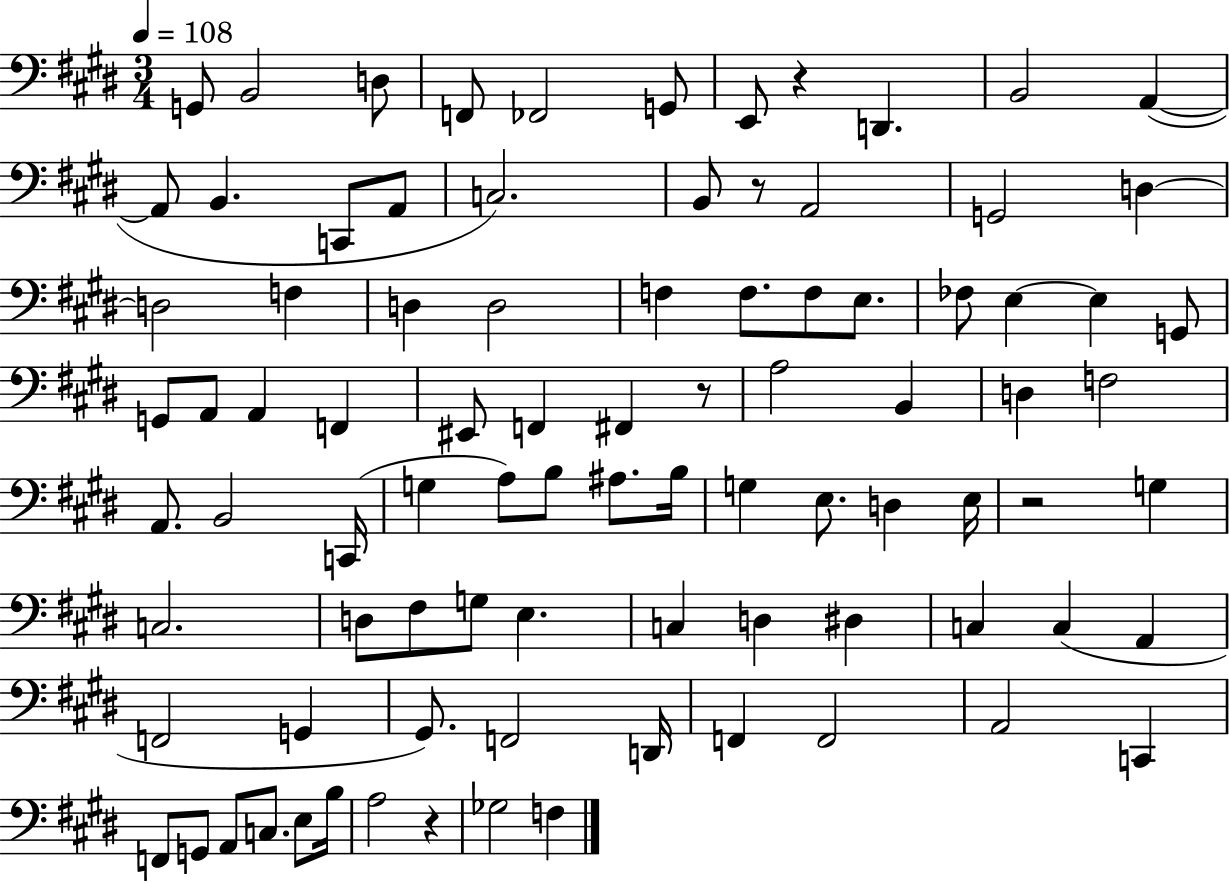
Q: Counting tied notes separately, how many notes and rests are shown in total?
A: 89